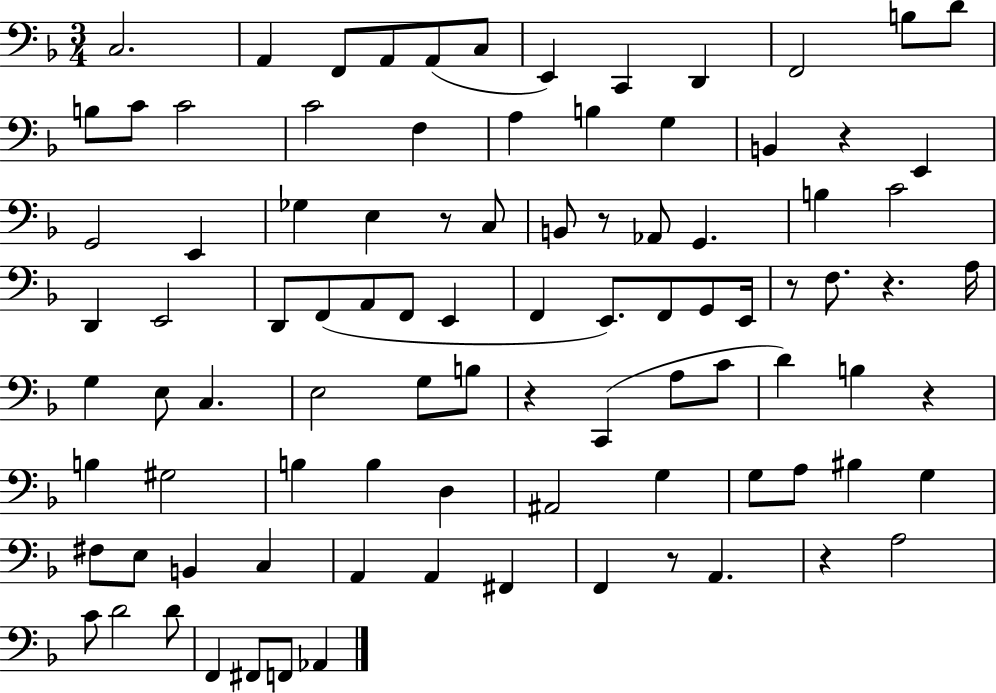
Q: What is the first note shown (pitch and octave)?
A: C3